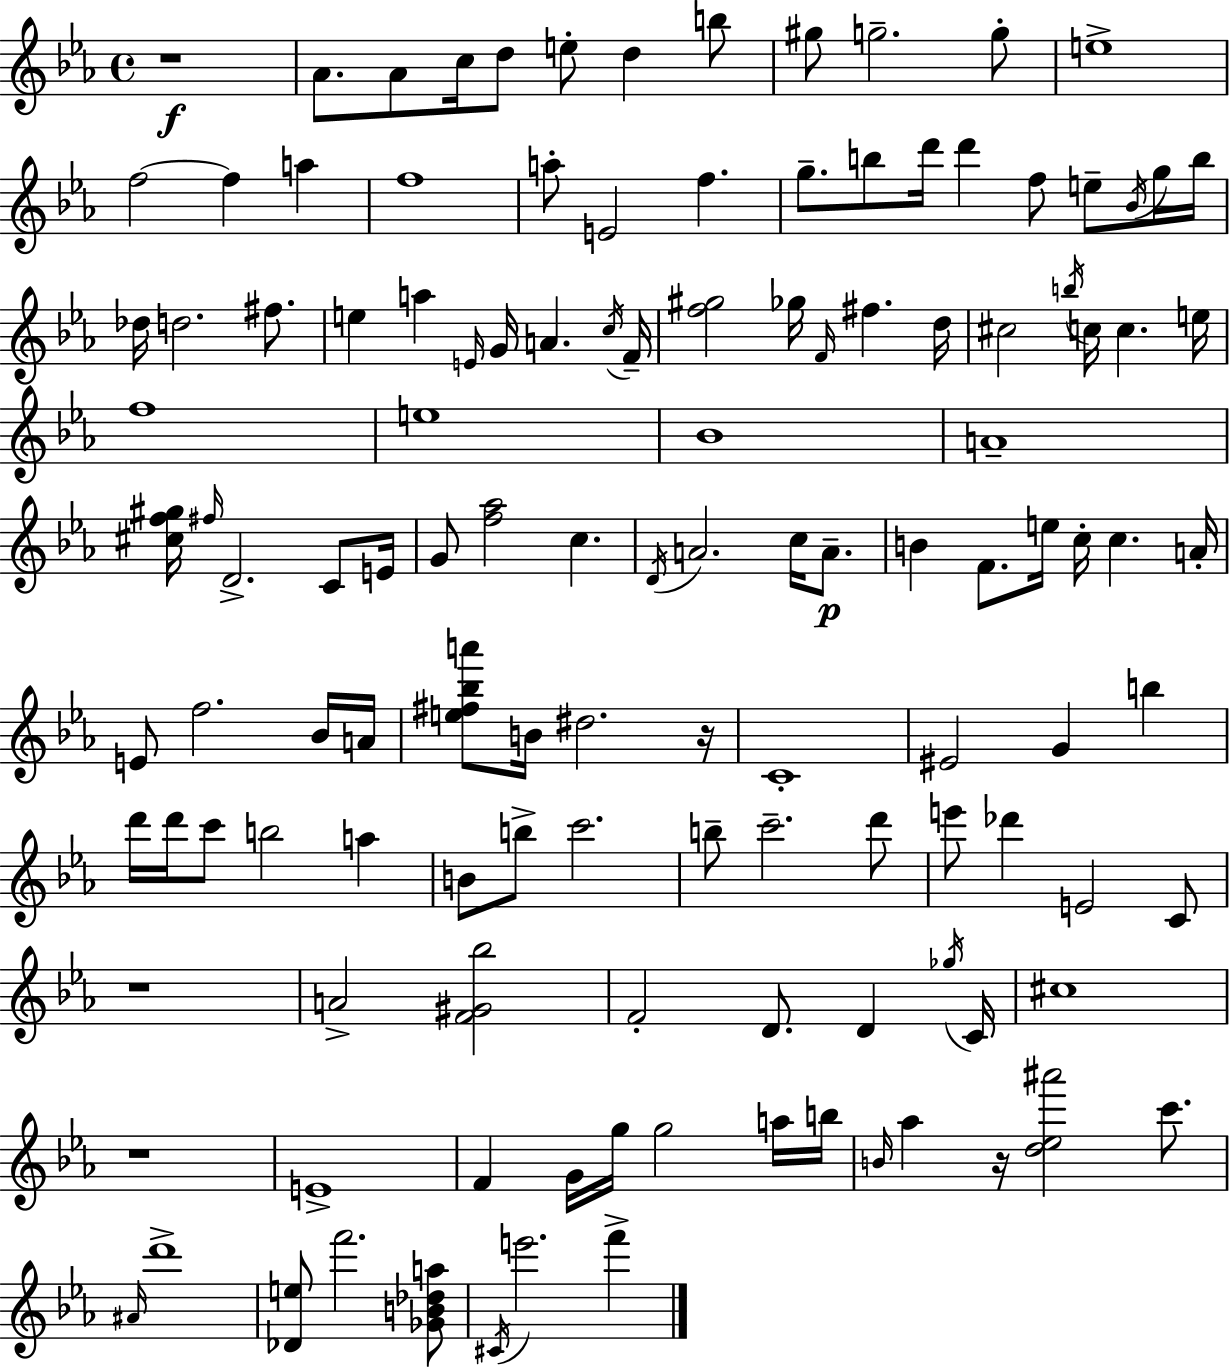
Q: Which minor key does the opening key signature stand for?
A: C minor